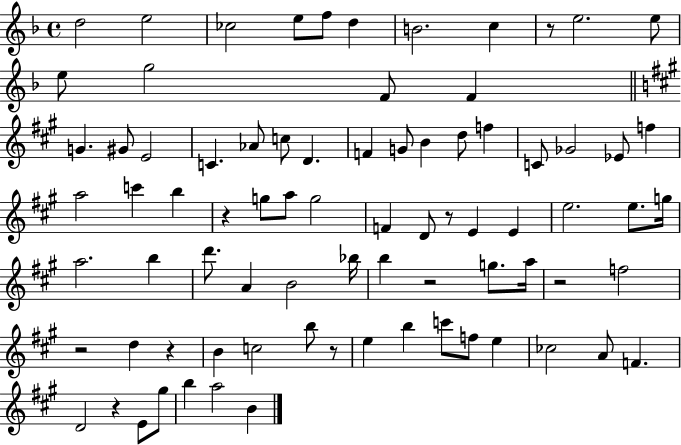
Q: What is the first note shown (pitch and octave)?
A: D5